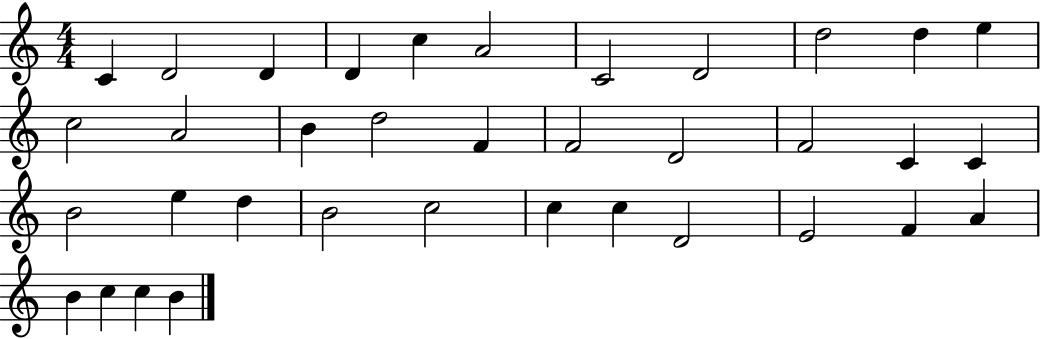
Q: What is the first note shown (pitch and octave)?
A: C4